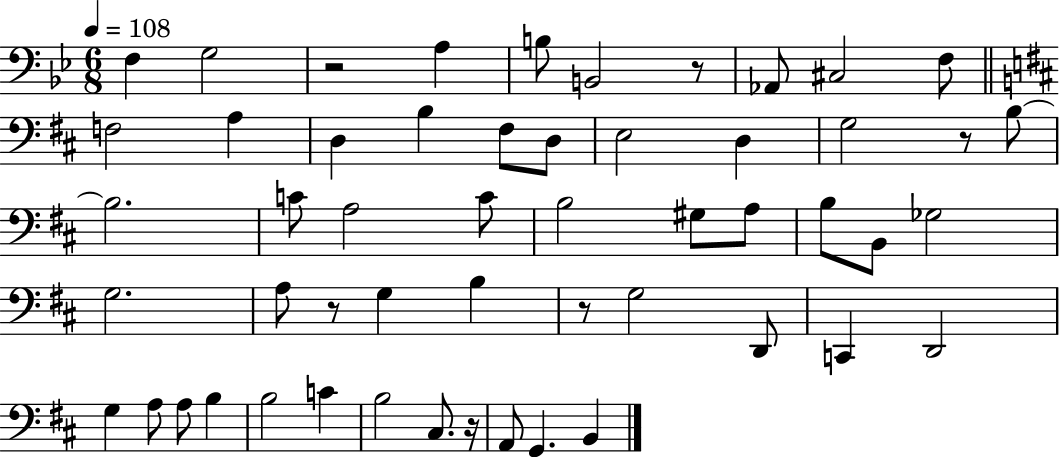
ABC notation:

X:1
T:
M:6/8
L:1/8
Q:1/4=108
K:Bb clef=bass
F,2 G,4 | z4 A,2 | =B, =B,,4 z | _A,, ^C,4 F, ||
K:D clef=bass
=F,4 A,2 | D,2 B,2 F, D, | E,4 D,2 | G,4 z B,- |
B,6 | =C A,4 =C | B,4 ^G, A, | B, B,, _G,4 |
G,6 | A, z G,2 B,2 | z G,4 D,, | =C,,2 D,,4 |
G,2 A, A, B,2 | B,4 =C2 | B,4 C,3/2 z/2 | A,, G,,3 B,,2 |]